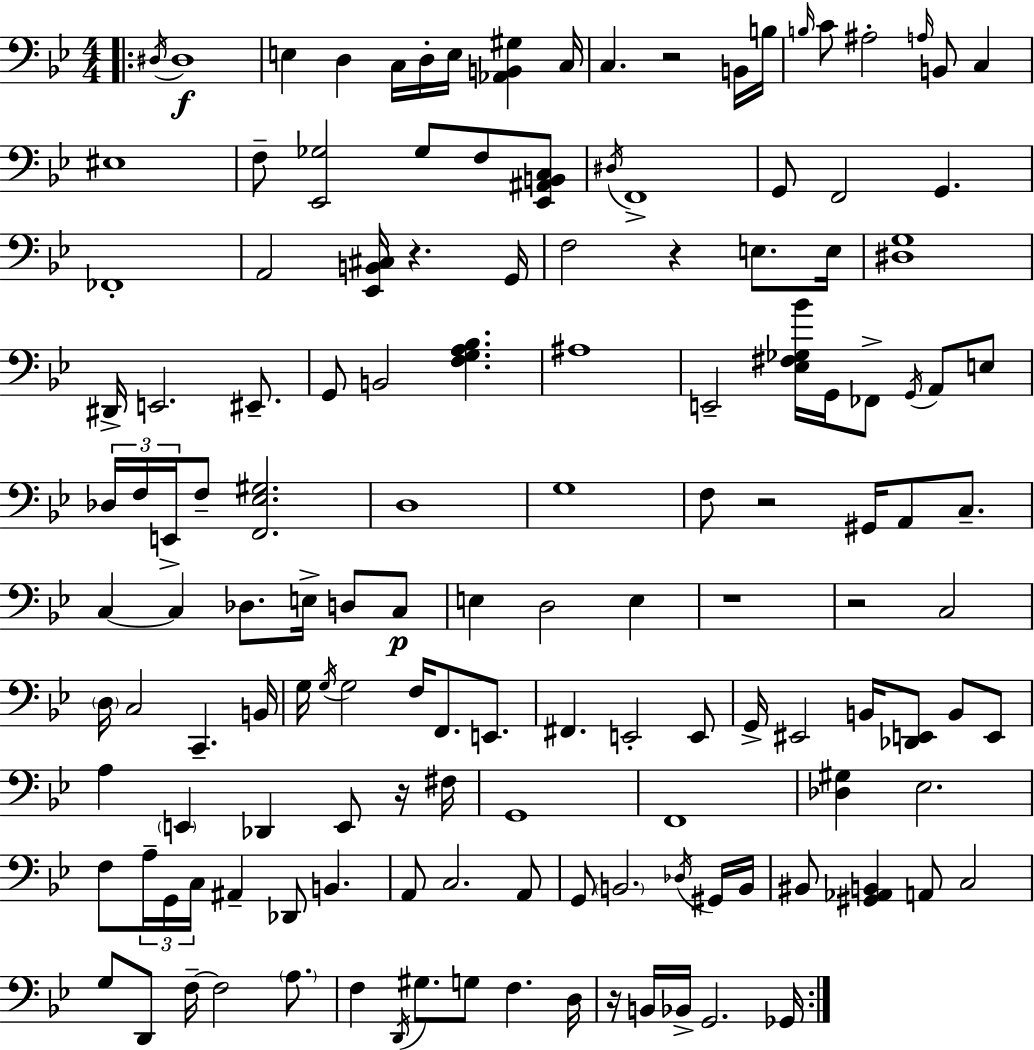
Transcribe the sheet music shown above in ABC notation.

X:1
T:
M:4/4
L:1/8
K:Gm clef=bass
|: {/^D,/2} !f!^D,8 | =E,2 D,2 C,/2 .D,/2 =E,/2 [_A,,=B,,^G,]2 C,/2 | C,3 z4 =B,,/2 =B,/2 | {=B,/2} C .^A,4 {=A,/2} =B,, C,2 |
^E,8 | !tenuto!F, [E,,_G,]4 _G, F, [E,,^A,,=B,,C,] | {/^D,/2} !accent!F,,8 | G,, F,,4 G,,3 |
._F,,8 | A,,4 [E,,=B,,^C,]/2 z3 G,,/2 | F,4 z2 =E,3/2 =E,/2 | [^D,G,]8 |
!accent!^D,,/2 =E,,6 !tenuto!^E,,3/2 | G,, =B,,4 [F,G,A,_B,]3 | ^A,8 | !tenuto!=E,,4 [_E,^F,_G,B]/2 =G,,/2 !accent!_F,, {/=G,,/2} A,, =E, |
(3_D,/2 F,/2 !accent!=E,,/2 !tenuto!F, [F,,_E,^G,]6 | D,8 | G,8 | F, z4 ^G,,/2 A,, !tenuto!C,3/2 |
C,2- C,2 _D,3/2 !accent!=E,/2 =D, !p!C, | =E,2 D,4 =E,2 | z8 | z4 C,4 |
D,/2 C,4 !tenuto!C,,3 =B,,/2 | G,/2 {/G,/2} G,4 F,/2 F,,3/2 =E,,3/2 | ^F,,3 .=E,,4 =E,, | !accent!G,,/2 ^E,,4 =B,,/2 [_D,,=E,,] =B,, =E,, |
A,2 =E,,2 _D,,2 =E,, z/2 ^F,/2 | G,,8 | F,,8 | [_D,^G,]2 E,6 |
F, (3!tenuto!A,/2 G,,/2 C,/2 !tenuto!^A,,2 _D,, =B,,3 | A,, C,6 A,, | G,, =B,,6 {/_D,/2} ^G,,/2 =B,,/2 | ^B,, [^G,,_A,,=B,,]2 =A,, C,4 |
G, D,, !tenuto!F,/2- F,4 A,3/2 | F,2 {/D,,/2} ^G,3/2 =G, F,3 D,/2 | z/2 =B,,/2 !accent!_B,,/2 G,,6 _G,,/2 :|